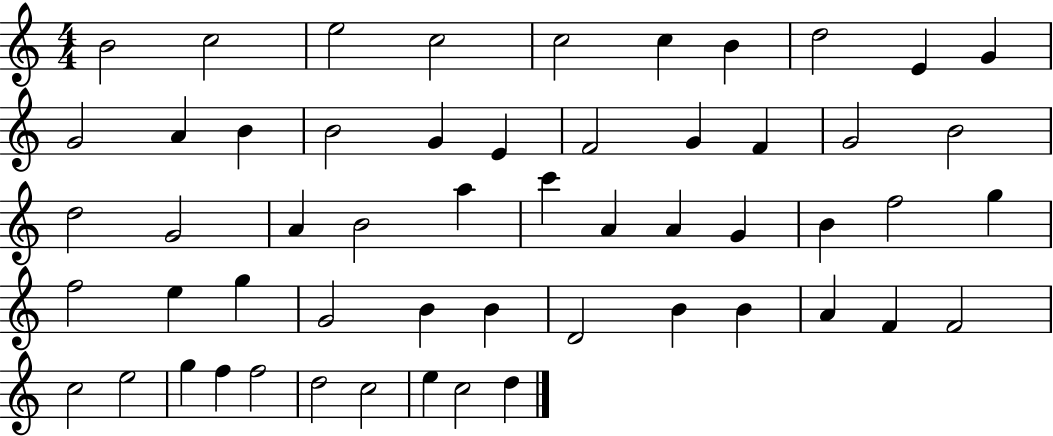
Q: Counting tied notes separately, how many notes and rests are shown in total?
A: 55